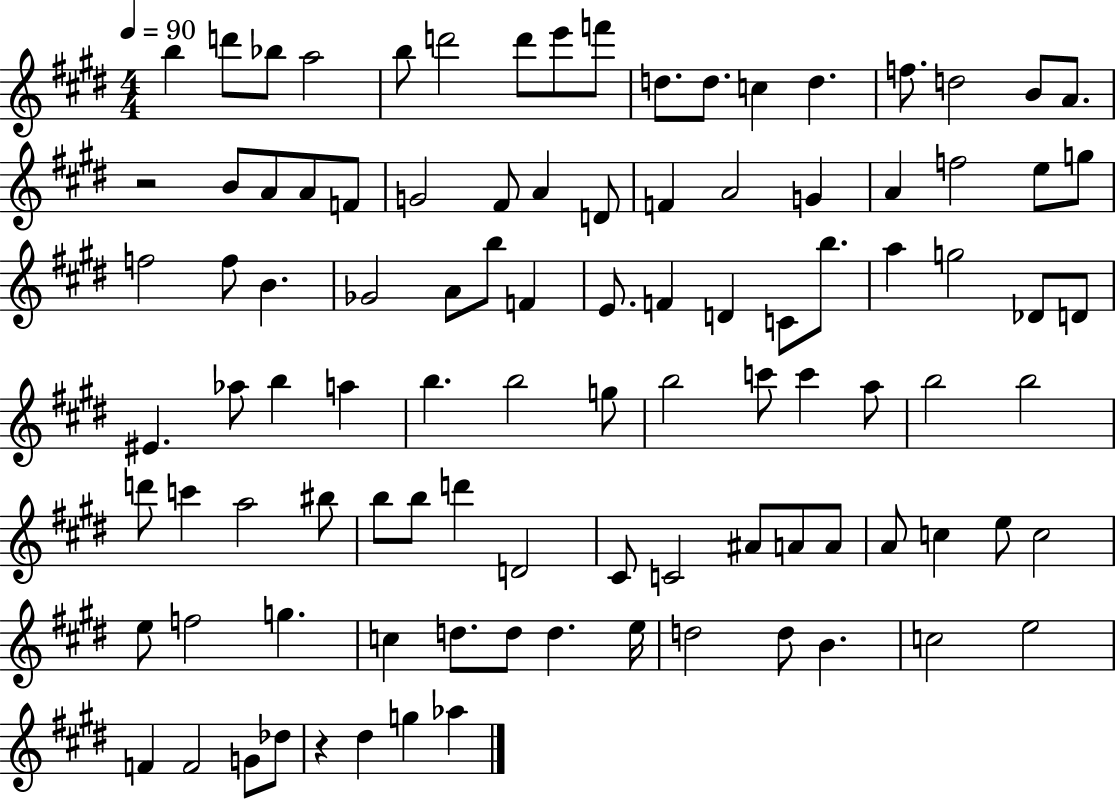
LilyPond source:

{
  \clef treble
  \numericTimeSignature
  \time 4/4
  \key e \major
  \tempo 4 = 90
  b''4 d'''8 bes''8 a''2 | b''8 d'''2 d'''8 e'''8 f'''8 | d''8. d''8. c''4 d''4. | f''8. d''2 b'8 a'8. | \break r2 b'8 a'8 a'8 f'8 | g'2 fis'8 a'4 d'8 | f'4 a'2 g'4 | a'4 f''2 e''8 g''8 | \break f''2 f''8 b'4. | ges'2 a'8 b''8 f'4 | e'8. f'4 d'4 c'8 b''8. | a''4 g''2 des'8 d'8 | \break eis'4. aes''8 b''4 a''4 | b''4. b''2 g''8 | b''2 c'''8 c'''4 a''8 | b''2 b''2 | \break d'''8 c'''4 a''2 bis''8 | b''8 b''8 d'''4 d'2 | cis'8 c'2 ais'8 a'8 a'8 | a'8 c''4 e''8 c''2 | \break e''8 f''2 g''4. | c''4 d''8. d''8 d''4. e''16 | d''2 d''8 b'4. | c''2 e''2 | \break f'4 f'2 g'8 des''8 | r4 dis''4 g''4 aes''4 | \bar "|."
}